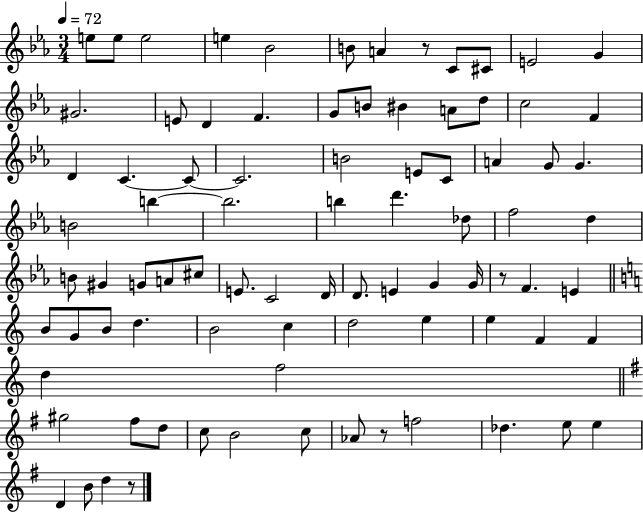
{
  \clef treble
  \numericTimeSignature
  \time 3/4
  \key ees \major
  \tempo 4 = 72
  e''8 e''8 e''2 | e''4 bes'2 | b'8 a'4 r8 c'8 cis'8 | e'2 g'4 | \break gis'2. | e'8 d'4 f'4. | g'8 b'8 bis'4 a'8 d''8 | c''2 f'4 | \break d'4 c'4.~ c'8~ | c'2. | b'2 e'8 c'8 | a'4 g'8 g'4. | \break b'2 b''4~ | b''2. | b''4 d'''4. des''8 | f''2 d''4 | \break b'8 gis'4 g'8 a'8 cis''8 | e'8. c'2 d'16 | d'8. e'4 g'4 g'16 | r8 f'4. e'4 | \break \bar "||" \break \key c \major b'8 g'8 b'8 d''4. | b'2 c''4 | d''2 e''4 | e''4 f'4 f'4 | \break d''4 f''2 | \bar "||" \break \key g \major gis''2 fis''8 d''8 | c''8 b'2 c''8 | aes'8 r8 f''2 | des''4. e''8 e''4 | \break d'4 b'8 d''4 r8 | \bar "|."
}